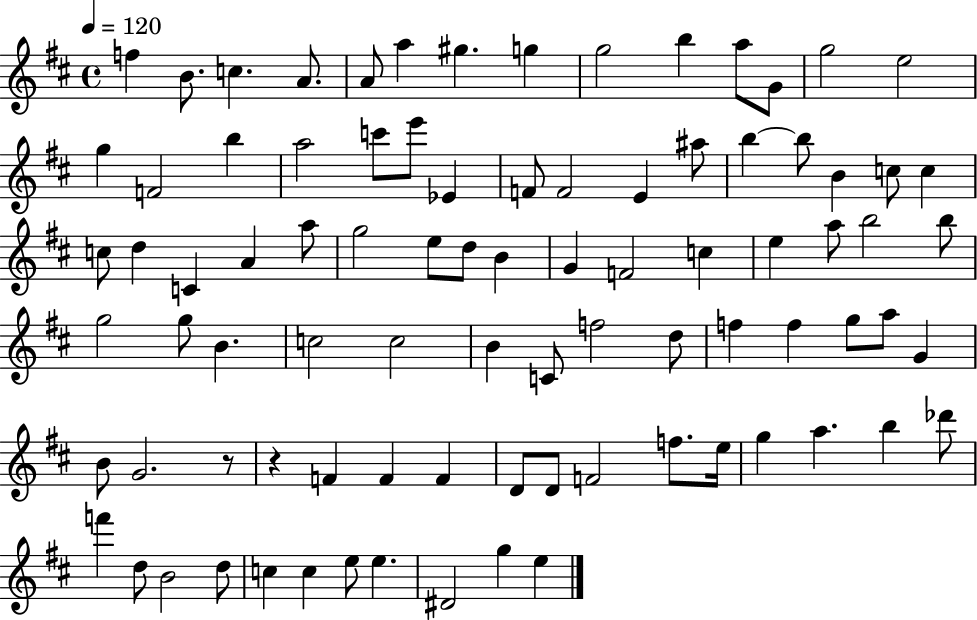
F5/q B4/e. C5/q. A4/e. A4/e A5/q G#5/q. G5/q G5/h B5/q A5/e G4/e G5/h E5/h G5/q F4/h B5/q A5/h C6/e E6/e Eb4/q F4/e F4/h E4/q A#5/e B5/q B5/e B4/q C5/e C5/q C5/e D5/q C4/q A4/q A5/e G5/h E5/e D5/e B4/q G4/q F4/h C5/q E5/q A5/e B5/h B5/e G5/h G5/e B4/q. C5/h C5/h B4/q C4/e F5/h D5/e F5/q F5/q G5/e A5/e G4/q B4/e G4/h. R/e R/q F4/q F4/q F4/q D4/e D4/e F4/h F5/e. E5/s G5/q A5/q. B5/q Db6/e F6/q D5/e B4/h D5/e C5/q C5/q E5/e E5/q. D#4/h G5/q E5/q